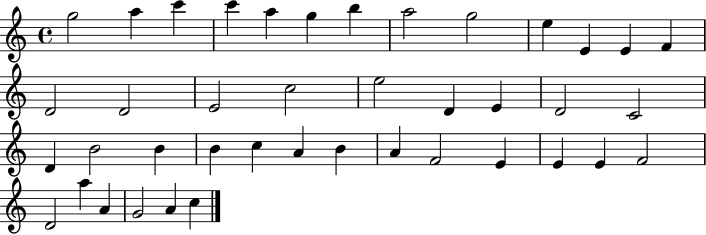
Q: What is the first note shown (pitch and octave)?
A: G5